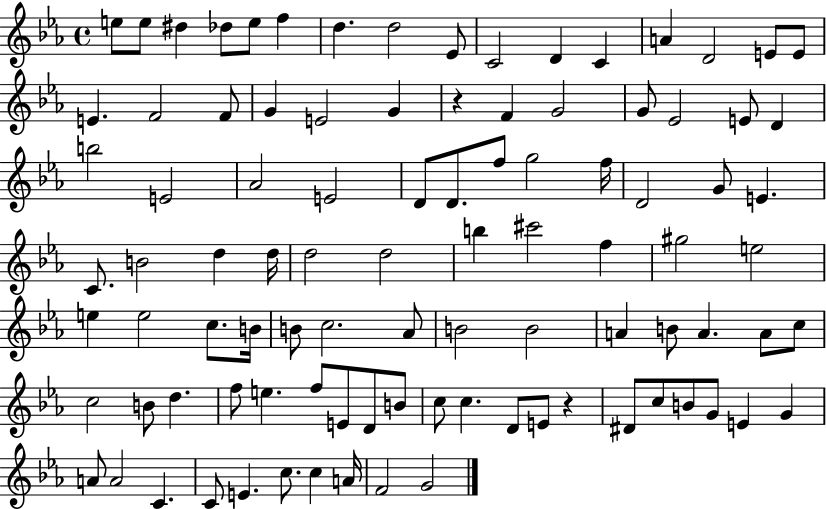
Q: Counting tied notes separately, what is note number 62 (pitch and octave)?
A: B4